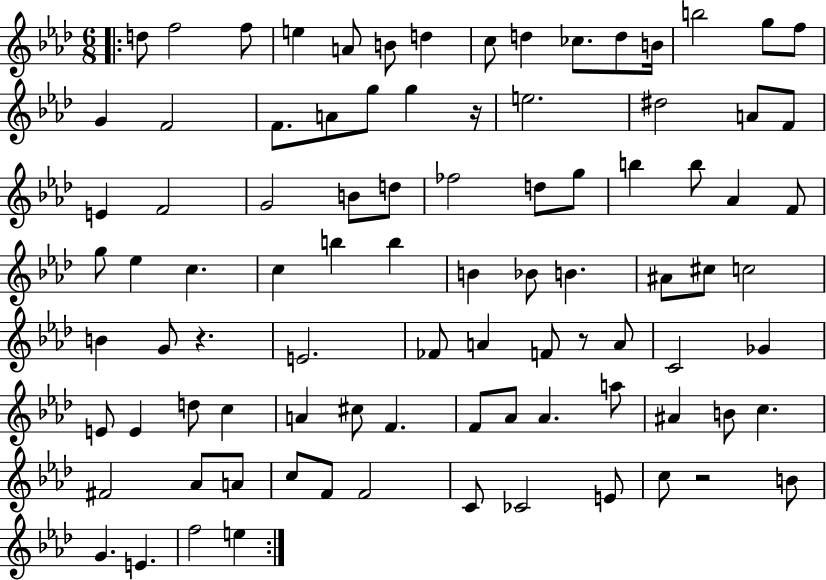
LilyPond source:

{
  \clef treble
  \numericTimeSignature
  \time 6/8
  \key aes \major
  \repeat volta 2 { \bar ".|:" d''8 f''2 f''8 | e''4 a'8 b'8 d''4 | c''8 d''4 ces''8. d''8 b'16 | b''2 g''8 f''8 | \break g'4 f'2 | f'8. a'8 g''8 g''4 r16 | e''2. | dis''2 a'8 f'8 | \break e'4 f'2 | g'2 b'8 d''8 | fes''2 d''8 g''8 | b''4 b''8 aes'4 f'8 | \break g''8 ees''4 c''4. | c''4 b''4 b''4 | b'4 bes'8 b'4. | ais'8 cis''8 c''2 | \break b'4 g'8 r4. | e'2. | fes'8 a'4 f'8 r8 a'8 | c'2 ges'4 | \break e'8 e'4 d''8 c''4 | a'4 cis''8 f'4. | f'8 aes'8 aes'4. a''8 | ais'4 b'8 c''4. | \break fis'2 aes'8 a'8 | c''8 f'8 f'2 | c'8 ces'2 e'8 | c''8 r2 b'8 | \break g'4. e'4. | f''2 e''4 | }
}